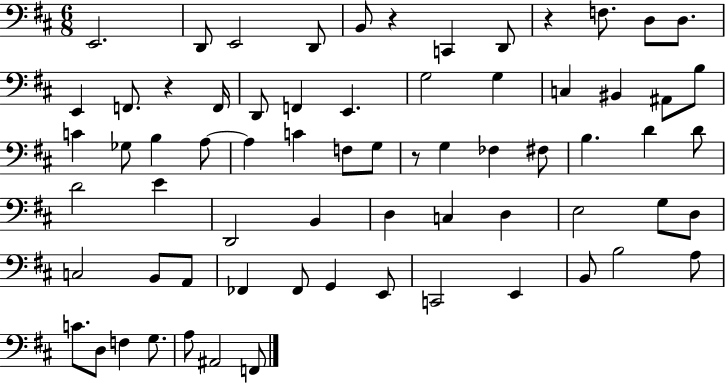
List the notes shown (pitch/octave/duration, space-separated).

E2/h. D2/e E2/h D2/e B2/e R/q C2/q D2/e R/q F3/e. D3/e D3/e. E2/q F2/e. R/q F2/s D2/e F2/q E2/q. G3/h G3/q C3/q B#2/q A#2/e B3/e C4/q Gb3/e B3/q A3/e A3/q C4/q F3/e G3/e R/e G3/q Fb3/q F#3/e B3/q. D4/q D4/e D4/h E4/q D2/h B2/q D3/q C3/q D3/q E3/h G3/e D3/e C3/h B2/e A2/e Fb2/q Fb2/e G2/q E2/e C2/h E2/q B2/e B3/h A3/e C4/e. D3/e F3/q G3/e. A3/e A#2/h F2/e